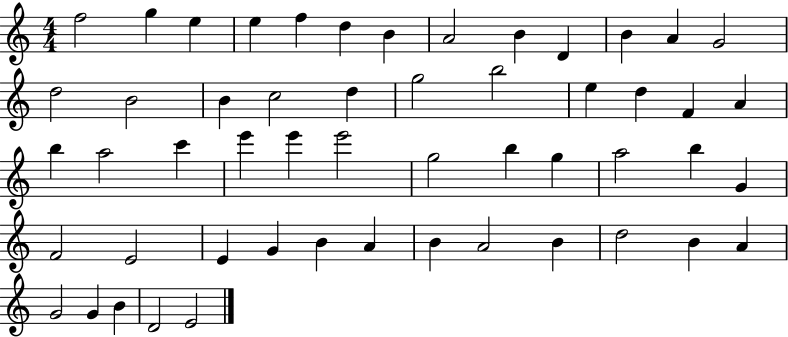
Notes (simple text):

F5/h G5/q E5/q E5/q F5/q D5/q B4/q A4/h B4/q D4/q B4/q A4/q G4/h D5/h B4/h B4/q C5/h D5/q G5/h B5/h E5/q D5/q F4/q A4/q B5/q A5/h C6/q E6/q E6/q E6/h G5/h B5/q G5/q A5/h B5/q G4/q F4/h E4/h E4/q G4/q B4/q A4/q B4/q A4/h B4/q D5/h B4/q A4/q G4/h G4/q B4/q D4/h E4/h